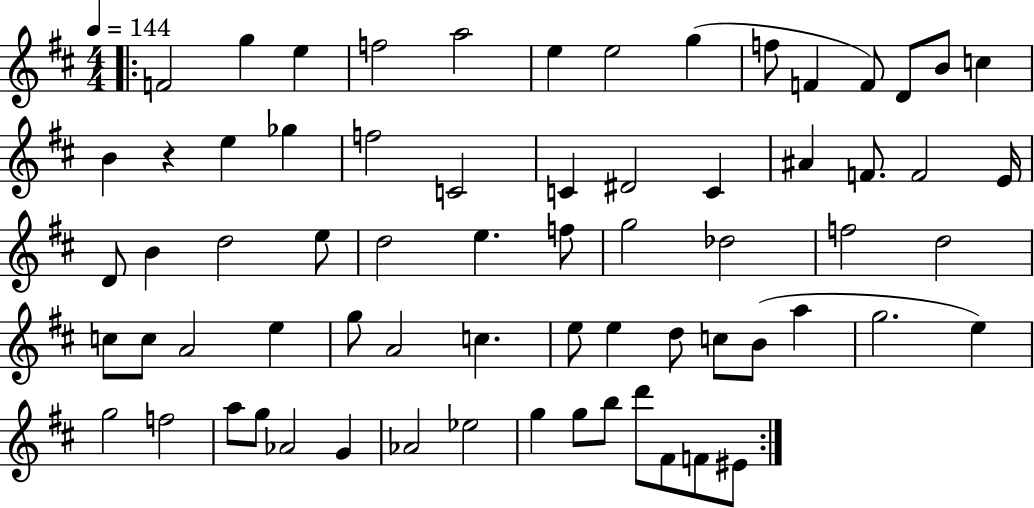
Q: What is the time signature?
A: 4/4